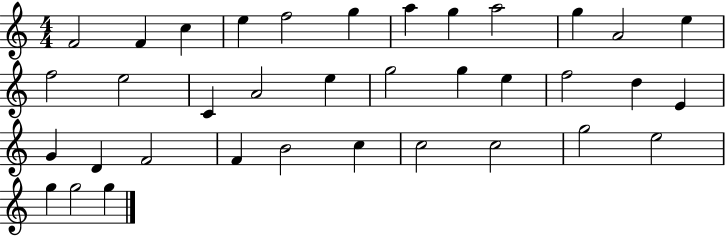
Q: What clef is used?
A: treble